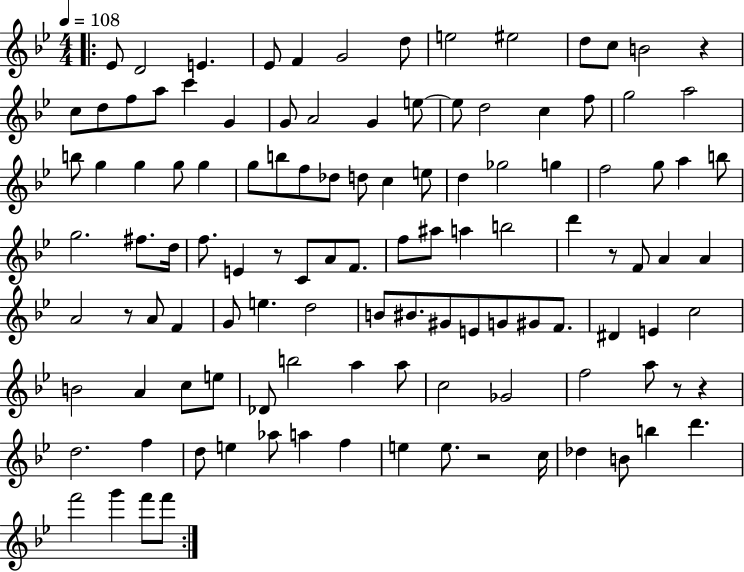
{
  \clef treble
  \numericTimeSignature
  \time 4/4
  \key bes \major
  \tempo 4 = 108
  \repeat volta 2 { \bar ".|:" ees'8 d'2 e'4. | ees'8 f'4 g'2 d''8 | e''2 eis''2 | d''8 c''8 b'2 r4 | \break c''8 d''8 f''8 a''8 c'''4 g'4 | g'8 a'2 g'4 e''8~ | e''8 d''2 c''4 f''8 | g''2 a''2 | \break b''8 g''4 g''4 g''8 g''4 | g''8 b''8 f''8 des''8 d''8 c''4 e''8 | d''4 ges''2 g''4 | f''2 g''8 a''4 b''8 | \break g''2. fis''8. d''16 | f''8. e'4 r8 c'8 a'8 f'8. | f''8 ais''8 a''4 b''2 | d'''4 r8 f'8 a'4 a'4 | \break a'2 r8 a'8 f'4 | g'8 e''4. d''2 | b'8 bis'8. gis'8 e'8 g'8 gis'8 f'8. | dis'4 e'4 c''2 | \break b'2 a'4 c''8 e''8 | des'8 b''2 a''4 a''8 | c''2 ges'2 | f''2 a''8 r8 r4 | \break d''2. f''4 | d''8 e''4 aes''8 a''4 f''4 | e''4 e''8. r2 c''16 | des''4 b'8 b''4 d'''4. | \break f'''2 g'''4 f'''8 f'''8 | }
}